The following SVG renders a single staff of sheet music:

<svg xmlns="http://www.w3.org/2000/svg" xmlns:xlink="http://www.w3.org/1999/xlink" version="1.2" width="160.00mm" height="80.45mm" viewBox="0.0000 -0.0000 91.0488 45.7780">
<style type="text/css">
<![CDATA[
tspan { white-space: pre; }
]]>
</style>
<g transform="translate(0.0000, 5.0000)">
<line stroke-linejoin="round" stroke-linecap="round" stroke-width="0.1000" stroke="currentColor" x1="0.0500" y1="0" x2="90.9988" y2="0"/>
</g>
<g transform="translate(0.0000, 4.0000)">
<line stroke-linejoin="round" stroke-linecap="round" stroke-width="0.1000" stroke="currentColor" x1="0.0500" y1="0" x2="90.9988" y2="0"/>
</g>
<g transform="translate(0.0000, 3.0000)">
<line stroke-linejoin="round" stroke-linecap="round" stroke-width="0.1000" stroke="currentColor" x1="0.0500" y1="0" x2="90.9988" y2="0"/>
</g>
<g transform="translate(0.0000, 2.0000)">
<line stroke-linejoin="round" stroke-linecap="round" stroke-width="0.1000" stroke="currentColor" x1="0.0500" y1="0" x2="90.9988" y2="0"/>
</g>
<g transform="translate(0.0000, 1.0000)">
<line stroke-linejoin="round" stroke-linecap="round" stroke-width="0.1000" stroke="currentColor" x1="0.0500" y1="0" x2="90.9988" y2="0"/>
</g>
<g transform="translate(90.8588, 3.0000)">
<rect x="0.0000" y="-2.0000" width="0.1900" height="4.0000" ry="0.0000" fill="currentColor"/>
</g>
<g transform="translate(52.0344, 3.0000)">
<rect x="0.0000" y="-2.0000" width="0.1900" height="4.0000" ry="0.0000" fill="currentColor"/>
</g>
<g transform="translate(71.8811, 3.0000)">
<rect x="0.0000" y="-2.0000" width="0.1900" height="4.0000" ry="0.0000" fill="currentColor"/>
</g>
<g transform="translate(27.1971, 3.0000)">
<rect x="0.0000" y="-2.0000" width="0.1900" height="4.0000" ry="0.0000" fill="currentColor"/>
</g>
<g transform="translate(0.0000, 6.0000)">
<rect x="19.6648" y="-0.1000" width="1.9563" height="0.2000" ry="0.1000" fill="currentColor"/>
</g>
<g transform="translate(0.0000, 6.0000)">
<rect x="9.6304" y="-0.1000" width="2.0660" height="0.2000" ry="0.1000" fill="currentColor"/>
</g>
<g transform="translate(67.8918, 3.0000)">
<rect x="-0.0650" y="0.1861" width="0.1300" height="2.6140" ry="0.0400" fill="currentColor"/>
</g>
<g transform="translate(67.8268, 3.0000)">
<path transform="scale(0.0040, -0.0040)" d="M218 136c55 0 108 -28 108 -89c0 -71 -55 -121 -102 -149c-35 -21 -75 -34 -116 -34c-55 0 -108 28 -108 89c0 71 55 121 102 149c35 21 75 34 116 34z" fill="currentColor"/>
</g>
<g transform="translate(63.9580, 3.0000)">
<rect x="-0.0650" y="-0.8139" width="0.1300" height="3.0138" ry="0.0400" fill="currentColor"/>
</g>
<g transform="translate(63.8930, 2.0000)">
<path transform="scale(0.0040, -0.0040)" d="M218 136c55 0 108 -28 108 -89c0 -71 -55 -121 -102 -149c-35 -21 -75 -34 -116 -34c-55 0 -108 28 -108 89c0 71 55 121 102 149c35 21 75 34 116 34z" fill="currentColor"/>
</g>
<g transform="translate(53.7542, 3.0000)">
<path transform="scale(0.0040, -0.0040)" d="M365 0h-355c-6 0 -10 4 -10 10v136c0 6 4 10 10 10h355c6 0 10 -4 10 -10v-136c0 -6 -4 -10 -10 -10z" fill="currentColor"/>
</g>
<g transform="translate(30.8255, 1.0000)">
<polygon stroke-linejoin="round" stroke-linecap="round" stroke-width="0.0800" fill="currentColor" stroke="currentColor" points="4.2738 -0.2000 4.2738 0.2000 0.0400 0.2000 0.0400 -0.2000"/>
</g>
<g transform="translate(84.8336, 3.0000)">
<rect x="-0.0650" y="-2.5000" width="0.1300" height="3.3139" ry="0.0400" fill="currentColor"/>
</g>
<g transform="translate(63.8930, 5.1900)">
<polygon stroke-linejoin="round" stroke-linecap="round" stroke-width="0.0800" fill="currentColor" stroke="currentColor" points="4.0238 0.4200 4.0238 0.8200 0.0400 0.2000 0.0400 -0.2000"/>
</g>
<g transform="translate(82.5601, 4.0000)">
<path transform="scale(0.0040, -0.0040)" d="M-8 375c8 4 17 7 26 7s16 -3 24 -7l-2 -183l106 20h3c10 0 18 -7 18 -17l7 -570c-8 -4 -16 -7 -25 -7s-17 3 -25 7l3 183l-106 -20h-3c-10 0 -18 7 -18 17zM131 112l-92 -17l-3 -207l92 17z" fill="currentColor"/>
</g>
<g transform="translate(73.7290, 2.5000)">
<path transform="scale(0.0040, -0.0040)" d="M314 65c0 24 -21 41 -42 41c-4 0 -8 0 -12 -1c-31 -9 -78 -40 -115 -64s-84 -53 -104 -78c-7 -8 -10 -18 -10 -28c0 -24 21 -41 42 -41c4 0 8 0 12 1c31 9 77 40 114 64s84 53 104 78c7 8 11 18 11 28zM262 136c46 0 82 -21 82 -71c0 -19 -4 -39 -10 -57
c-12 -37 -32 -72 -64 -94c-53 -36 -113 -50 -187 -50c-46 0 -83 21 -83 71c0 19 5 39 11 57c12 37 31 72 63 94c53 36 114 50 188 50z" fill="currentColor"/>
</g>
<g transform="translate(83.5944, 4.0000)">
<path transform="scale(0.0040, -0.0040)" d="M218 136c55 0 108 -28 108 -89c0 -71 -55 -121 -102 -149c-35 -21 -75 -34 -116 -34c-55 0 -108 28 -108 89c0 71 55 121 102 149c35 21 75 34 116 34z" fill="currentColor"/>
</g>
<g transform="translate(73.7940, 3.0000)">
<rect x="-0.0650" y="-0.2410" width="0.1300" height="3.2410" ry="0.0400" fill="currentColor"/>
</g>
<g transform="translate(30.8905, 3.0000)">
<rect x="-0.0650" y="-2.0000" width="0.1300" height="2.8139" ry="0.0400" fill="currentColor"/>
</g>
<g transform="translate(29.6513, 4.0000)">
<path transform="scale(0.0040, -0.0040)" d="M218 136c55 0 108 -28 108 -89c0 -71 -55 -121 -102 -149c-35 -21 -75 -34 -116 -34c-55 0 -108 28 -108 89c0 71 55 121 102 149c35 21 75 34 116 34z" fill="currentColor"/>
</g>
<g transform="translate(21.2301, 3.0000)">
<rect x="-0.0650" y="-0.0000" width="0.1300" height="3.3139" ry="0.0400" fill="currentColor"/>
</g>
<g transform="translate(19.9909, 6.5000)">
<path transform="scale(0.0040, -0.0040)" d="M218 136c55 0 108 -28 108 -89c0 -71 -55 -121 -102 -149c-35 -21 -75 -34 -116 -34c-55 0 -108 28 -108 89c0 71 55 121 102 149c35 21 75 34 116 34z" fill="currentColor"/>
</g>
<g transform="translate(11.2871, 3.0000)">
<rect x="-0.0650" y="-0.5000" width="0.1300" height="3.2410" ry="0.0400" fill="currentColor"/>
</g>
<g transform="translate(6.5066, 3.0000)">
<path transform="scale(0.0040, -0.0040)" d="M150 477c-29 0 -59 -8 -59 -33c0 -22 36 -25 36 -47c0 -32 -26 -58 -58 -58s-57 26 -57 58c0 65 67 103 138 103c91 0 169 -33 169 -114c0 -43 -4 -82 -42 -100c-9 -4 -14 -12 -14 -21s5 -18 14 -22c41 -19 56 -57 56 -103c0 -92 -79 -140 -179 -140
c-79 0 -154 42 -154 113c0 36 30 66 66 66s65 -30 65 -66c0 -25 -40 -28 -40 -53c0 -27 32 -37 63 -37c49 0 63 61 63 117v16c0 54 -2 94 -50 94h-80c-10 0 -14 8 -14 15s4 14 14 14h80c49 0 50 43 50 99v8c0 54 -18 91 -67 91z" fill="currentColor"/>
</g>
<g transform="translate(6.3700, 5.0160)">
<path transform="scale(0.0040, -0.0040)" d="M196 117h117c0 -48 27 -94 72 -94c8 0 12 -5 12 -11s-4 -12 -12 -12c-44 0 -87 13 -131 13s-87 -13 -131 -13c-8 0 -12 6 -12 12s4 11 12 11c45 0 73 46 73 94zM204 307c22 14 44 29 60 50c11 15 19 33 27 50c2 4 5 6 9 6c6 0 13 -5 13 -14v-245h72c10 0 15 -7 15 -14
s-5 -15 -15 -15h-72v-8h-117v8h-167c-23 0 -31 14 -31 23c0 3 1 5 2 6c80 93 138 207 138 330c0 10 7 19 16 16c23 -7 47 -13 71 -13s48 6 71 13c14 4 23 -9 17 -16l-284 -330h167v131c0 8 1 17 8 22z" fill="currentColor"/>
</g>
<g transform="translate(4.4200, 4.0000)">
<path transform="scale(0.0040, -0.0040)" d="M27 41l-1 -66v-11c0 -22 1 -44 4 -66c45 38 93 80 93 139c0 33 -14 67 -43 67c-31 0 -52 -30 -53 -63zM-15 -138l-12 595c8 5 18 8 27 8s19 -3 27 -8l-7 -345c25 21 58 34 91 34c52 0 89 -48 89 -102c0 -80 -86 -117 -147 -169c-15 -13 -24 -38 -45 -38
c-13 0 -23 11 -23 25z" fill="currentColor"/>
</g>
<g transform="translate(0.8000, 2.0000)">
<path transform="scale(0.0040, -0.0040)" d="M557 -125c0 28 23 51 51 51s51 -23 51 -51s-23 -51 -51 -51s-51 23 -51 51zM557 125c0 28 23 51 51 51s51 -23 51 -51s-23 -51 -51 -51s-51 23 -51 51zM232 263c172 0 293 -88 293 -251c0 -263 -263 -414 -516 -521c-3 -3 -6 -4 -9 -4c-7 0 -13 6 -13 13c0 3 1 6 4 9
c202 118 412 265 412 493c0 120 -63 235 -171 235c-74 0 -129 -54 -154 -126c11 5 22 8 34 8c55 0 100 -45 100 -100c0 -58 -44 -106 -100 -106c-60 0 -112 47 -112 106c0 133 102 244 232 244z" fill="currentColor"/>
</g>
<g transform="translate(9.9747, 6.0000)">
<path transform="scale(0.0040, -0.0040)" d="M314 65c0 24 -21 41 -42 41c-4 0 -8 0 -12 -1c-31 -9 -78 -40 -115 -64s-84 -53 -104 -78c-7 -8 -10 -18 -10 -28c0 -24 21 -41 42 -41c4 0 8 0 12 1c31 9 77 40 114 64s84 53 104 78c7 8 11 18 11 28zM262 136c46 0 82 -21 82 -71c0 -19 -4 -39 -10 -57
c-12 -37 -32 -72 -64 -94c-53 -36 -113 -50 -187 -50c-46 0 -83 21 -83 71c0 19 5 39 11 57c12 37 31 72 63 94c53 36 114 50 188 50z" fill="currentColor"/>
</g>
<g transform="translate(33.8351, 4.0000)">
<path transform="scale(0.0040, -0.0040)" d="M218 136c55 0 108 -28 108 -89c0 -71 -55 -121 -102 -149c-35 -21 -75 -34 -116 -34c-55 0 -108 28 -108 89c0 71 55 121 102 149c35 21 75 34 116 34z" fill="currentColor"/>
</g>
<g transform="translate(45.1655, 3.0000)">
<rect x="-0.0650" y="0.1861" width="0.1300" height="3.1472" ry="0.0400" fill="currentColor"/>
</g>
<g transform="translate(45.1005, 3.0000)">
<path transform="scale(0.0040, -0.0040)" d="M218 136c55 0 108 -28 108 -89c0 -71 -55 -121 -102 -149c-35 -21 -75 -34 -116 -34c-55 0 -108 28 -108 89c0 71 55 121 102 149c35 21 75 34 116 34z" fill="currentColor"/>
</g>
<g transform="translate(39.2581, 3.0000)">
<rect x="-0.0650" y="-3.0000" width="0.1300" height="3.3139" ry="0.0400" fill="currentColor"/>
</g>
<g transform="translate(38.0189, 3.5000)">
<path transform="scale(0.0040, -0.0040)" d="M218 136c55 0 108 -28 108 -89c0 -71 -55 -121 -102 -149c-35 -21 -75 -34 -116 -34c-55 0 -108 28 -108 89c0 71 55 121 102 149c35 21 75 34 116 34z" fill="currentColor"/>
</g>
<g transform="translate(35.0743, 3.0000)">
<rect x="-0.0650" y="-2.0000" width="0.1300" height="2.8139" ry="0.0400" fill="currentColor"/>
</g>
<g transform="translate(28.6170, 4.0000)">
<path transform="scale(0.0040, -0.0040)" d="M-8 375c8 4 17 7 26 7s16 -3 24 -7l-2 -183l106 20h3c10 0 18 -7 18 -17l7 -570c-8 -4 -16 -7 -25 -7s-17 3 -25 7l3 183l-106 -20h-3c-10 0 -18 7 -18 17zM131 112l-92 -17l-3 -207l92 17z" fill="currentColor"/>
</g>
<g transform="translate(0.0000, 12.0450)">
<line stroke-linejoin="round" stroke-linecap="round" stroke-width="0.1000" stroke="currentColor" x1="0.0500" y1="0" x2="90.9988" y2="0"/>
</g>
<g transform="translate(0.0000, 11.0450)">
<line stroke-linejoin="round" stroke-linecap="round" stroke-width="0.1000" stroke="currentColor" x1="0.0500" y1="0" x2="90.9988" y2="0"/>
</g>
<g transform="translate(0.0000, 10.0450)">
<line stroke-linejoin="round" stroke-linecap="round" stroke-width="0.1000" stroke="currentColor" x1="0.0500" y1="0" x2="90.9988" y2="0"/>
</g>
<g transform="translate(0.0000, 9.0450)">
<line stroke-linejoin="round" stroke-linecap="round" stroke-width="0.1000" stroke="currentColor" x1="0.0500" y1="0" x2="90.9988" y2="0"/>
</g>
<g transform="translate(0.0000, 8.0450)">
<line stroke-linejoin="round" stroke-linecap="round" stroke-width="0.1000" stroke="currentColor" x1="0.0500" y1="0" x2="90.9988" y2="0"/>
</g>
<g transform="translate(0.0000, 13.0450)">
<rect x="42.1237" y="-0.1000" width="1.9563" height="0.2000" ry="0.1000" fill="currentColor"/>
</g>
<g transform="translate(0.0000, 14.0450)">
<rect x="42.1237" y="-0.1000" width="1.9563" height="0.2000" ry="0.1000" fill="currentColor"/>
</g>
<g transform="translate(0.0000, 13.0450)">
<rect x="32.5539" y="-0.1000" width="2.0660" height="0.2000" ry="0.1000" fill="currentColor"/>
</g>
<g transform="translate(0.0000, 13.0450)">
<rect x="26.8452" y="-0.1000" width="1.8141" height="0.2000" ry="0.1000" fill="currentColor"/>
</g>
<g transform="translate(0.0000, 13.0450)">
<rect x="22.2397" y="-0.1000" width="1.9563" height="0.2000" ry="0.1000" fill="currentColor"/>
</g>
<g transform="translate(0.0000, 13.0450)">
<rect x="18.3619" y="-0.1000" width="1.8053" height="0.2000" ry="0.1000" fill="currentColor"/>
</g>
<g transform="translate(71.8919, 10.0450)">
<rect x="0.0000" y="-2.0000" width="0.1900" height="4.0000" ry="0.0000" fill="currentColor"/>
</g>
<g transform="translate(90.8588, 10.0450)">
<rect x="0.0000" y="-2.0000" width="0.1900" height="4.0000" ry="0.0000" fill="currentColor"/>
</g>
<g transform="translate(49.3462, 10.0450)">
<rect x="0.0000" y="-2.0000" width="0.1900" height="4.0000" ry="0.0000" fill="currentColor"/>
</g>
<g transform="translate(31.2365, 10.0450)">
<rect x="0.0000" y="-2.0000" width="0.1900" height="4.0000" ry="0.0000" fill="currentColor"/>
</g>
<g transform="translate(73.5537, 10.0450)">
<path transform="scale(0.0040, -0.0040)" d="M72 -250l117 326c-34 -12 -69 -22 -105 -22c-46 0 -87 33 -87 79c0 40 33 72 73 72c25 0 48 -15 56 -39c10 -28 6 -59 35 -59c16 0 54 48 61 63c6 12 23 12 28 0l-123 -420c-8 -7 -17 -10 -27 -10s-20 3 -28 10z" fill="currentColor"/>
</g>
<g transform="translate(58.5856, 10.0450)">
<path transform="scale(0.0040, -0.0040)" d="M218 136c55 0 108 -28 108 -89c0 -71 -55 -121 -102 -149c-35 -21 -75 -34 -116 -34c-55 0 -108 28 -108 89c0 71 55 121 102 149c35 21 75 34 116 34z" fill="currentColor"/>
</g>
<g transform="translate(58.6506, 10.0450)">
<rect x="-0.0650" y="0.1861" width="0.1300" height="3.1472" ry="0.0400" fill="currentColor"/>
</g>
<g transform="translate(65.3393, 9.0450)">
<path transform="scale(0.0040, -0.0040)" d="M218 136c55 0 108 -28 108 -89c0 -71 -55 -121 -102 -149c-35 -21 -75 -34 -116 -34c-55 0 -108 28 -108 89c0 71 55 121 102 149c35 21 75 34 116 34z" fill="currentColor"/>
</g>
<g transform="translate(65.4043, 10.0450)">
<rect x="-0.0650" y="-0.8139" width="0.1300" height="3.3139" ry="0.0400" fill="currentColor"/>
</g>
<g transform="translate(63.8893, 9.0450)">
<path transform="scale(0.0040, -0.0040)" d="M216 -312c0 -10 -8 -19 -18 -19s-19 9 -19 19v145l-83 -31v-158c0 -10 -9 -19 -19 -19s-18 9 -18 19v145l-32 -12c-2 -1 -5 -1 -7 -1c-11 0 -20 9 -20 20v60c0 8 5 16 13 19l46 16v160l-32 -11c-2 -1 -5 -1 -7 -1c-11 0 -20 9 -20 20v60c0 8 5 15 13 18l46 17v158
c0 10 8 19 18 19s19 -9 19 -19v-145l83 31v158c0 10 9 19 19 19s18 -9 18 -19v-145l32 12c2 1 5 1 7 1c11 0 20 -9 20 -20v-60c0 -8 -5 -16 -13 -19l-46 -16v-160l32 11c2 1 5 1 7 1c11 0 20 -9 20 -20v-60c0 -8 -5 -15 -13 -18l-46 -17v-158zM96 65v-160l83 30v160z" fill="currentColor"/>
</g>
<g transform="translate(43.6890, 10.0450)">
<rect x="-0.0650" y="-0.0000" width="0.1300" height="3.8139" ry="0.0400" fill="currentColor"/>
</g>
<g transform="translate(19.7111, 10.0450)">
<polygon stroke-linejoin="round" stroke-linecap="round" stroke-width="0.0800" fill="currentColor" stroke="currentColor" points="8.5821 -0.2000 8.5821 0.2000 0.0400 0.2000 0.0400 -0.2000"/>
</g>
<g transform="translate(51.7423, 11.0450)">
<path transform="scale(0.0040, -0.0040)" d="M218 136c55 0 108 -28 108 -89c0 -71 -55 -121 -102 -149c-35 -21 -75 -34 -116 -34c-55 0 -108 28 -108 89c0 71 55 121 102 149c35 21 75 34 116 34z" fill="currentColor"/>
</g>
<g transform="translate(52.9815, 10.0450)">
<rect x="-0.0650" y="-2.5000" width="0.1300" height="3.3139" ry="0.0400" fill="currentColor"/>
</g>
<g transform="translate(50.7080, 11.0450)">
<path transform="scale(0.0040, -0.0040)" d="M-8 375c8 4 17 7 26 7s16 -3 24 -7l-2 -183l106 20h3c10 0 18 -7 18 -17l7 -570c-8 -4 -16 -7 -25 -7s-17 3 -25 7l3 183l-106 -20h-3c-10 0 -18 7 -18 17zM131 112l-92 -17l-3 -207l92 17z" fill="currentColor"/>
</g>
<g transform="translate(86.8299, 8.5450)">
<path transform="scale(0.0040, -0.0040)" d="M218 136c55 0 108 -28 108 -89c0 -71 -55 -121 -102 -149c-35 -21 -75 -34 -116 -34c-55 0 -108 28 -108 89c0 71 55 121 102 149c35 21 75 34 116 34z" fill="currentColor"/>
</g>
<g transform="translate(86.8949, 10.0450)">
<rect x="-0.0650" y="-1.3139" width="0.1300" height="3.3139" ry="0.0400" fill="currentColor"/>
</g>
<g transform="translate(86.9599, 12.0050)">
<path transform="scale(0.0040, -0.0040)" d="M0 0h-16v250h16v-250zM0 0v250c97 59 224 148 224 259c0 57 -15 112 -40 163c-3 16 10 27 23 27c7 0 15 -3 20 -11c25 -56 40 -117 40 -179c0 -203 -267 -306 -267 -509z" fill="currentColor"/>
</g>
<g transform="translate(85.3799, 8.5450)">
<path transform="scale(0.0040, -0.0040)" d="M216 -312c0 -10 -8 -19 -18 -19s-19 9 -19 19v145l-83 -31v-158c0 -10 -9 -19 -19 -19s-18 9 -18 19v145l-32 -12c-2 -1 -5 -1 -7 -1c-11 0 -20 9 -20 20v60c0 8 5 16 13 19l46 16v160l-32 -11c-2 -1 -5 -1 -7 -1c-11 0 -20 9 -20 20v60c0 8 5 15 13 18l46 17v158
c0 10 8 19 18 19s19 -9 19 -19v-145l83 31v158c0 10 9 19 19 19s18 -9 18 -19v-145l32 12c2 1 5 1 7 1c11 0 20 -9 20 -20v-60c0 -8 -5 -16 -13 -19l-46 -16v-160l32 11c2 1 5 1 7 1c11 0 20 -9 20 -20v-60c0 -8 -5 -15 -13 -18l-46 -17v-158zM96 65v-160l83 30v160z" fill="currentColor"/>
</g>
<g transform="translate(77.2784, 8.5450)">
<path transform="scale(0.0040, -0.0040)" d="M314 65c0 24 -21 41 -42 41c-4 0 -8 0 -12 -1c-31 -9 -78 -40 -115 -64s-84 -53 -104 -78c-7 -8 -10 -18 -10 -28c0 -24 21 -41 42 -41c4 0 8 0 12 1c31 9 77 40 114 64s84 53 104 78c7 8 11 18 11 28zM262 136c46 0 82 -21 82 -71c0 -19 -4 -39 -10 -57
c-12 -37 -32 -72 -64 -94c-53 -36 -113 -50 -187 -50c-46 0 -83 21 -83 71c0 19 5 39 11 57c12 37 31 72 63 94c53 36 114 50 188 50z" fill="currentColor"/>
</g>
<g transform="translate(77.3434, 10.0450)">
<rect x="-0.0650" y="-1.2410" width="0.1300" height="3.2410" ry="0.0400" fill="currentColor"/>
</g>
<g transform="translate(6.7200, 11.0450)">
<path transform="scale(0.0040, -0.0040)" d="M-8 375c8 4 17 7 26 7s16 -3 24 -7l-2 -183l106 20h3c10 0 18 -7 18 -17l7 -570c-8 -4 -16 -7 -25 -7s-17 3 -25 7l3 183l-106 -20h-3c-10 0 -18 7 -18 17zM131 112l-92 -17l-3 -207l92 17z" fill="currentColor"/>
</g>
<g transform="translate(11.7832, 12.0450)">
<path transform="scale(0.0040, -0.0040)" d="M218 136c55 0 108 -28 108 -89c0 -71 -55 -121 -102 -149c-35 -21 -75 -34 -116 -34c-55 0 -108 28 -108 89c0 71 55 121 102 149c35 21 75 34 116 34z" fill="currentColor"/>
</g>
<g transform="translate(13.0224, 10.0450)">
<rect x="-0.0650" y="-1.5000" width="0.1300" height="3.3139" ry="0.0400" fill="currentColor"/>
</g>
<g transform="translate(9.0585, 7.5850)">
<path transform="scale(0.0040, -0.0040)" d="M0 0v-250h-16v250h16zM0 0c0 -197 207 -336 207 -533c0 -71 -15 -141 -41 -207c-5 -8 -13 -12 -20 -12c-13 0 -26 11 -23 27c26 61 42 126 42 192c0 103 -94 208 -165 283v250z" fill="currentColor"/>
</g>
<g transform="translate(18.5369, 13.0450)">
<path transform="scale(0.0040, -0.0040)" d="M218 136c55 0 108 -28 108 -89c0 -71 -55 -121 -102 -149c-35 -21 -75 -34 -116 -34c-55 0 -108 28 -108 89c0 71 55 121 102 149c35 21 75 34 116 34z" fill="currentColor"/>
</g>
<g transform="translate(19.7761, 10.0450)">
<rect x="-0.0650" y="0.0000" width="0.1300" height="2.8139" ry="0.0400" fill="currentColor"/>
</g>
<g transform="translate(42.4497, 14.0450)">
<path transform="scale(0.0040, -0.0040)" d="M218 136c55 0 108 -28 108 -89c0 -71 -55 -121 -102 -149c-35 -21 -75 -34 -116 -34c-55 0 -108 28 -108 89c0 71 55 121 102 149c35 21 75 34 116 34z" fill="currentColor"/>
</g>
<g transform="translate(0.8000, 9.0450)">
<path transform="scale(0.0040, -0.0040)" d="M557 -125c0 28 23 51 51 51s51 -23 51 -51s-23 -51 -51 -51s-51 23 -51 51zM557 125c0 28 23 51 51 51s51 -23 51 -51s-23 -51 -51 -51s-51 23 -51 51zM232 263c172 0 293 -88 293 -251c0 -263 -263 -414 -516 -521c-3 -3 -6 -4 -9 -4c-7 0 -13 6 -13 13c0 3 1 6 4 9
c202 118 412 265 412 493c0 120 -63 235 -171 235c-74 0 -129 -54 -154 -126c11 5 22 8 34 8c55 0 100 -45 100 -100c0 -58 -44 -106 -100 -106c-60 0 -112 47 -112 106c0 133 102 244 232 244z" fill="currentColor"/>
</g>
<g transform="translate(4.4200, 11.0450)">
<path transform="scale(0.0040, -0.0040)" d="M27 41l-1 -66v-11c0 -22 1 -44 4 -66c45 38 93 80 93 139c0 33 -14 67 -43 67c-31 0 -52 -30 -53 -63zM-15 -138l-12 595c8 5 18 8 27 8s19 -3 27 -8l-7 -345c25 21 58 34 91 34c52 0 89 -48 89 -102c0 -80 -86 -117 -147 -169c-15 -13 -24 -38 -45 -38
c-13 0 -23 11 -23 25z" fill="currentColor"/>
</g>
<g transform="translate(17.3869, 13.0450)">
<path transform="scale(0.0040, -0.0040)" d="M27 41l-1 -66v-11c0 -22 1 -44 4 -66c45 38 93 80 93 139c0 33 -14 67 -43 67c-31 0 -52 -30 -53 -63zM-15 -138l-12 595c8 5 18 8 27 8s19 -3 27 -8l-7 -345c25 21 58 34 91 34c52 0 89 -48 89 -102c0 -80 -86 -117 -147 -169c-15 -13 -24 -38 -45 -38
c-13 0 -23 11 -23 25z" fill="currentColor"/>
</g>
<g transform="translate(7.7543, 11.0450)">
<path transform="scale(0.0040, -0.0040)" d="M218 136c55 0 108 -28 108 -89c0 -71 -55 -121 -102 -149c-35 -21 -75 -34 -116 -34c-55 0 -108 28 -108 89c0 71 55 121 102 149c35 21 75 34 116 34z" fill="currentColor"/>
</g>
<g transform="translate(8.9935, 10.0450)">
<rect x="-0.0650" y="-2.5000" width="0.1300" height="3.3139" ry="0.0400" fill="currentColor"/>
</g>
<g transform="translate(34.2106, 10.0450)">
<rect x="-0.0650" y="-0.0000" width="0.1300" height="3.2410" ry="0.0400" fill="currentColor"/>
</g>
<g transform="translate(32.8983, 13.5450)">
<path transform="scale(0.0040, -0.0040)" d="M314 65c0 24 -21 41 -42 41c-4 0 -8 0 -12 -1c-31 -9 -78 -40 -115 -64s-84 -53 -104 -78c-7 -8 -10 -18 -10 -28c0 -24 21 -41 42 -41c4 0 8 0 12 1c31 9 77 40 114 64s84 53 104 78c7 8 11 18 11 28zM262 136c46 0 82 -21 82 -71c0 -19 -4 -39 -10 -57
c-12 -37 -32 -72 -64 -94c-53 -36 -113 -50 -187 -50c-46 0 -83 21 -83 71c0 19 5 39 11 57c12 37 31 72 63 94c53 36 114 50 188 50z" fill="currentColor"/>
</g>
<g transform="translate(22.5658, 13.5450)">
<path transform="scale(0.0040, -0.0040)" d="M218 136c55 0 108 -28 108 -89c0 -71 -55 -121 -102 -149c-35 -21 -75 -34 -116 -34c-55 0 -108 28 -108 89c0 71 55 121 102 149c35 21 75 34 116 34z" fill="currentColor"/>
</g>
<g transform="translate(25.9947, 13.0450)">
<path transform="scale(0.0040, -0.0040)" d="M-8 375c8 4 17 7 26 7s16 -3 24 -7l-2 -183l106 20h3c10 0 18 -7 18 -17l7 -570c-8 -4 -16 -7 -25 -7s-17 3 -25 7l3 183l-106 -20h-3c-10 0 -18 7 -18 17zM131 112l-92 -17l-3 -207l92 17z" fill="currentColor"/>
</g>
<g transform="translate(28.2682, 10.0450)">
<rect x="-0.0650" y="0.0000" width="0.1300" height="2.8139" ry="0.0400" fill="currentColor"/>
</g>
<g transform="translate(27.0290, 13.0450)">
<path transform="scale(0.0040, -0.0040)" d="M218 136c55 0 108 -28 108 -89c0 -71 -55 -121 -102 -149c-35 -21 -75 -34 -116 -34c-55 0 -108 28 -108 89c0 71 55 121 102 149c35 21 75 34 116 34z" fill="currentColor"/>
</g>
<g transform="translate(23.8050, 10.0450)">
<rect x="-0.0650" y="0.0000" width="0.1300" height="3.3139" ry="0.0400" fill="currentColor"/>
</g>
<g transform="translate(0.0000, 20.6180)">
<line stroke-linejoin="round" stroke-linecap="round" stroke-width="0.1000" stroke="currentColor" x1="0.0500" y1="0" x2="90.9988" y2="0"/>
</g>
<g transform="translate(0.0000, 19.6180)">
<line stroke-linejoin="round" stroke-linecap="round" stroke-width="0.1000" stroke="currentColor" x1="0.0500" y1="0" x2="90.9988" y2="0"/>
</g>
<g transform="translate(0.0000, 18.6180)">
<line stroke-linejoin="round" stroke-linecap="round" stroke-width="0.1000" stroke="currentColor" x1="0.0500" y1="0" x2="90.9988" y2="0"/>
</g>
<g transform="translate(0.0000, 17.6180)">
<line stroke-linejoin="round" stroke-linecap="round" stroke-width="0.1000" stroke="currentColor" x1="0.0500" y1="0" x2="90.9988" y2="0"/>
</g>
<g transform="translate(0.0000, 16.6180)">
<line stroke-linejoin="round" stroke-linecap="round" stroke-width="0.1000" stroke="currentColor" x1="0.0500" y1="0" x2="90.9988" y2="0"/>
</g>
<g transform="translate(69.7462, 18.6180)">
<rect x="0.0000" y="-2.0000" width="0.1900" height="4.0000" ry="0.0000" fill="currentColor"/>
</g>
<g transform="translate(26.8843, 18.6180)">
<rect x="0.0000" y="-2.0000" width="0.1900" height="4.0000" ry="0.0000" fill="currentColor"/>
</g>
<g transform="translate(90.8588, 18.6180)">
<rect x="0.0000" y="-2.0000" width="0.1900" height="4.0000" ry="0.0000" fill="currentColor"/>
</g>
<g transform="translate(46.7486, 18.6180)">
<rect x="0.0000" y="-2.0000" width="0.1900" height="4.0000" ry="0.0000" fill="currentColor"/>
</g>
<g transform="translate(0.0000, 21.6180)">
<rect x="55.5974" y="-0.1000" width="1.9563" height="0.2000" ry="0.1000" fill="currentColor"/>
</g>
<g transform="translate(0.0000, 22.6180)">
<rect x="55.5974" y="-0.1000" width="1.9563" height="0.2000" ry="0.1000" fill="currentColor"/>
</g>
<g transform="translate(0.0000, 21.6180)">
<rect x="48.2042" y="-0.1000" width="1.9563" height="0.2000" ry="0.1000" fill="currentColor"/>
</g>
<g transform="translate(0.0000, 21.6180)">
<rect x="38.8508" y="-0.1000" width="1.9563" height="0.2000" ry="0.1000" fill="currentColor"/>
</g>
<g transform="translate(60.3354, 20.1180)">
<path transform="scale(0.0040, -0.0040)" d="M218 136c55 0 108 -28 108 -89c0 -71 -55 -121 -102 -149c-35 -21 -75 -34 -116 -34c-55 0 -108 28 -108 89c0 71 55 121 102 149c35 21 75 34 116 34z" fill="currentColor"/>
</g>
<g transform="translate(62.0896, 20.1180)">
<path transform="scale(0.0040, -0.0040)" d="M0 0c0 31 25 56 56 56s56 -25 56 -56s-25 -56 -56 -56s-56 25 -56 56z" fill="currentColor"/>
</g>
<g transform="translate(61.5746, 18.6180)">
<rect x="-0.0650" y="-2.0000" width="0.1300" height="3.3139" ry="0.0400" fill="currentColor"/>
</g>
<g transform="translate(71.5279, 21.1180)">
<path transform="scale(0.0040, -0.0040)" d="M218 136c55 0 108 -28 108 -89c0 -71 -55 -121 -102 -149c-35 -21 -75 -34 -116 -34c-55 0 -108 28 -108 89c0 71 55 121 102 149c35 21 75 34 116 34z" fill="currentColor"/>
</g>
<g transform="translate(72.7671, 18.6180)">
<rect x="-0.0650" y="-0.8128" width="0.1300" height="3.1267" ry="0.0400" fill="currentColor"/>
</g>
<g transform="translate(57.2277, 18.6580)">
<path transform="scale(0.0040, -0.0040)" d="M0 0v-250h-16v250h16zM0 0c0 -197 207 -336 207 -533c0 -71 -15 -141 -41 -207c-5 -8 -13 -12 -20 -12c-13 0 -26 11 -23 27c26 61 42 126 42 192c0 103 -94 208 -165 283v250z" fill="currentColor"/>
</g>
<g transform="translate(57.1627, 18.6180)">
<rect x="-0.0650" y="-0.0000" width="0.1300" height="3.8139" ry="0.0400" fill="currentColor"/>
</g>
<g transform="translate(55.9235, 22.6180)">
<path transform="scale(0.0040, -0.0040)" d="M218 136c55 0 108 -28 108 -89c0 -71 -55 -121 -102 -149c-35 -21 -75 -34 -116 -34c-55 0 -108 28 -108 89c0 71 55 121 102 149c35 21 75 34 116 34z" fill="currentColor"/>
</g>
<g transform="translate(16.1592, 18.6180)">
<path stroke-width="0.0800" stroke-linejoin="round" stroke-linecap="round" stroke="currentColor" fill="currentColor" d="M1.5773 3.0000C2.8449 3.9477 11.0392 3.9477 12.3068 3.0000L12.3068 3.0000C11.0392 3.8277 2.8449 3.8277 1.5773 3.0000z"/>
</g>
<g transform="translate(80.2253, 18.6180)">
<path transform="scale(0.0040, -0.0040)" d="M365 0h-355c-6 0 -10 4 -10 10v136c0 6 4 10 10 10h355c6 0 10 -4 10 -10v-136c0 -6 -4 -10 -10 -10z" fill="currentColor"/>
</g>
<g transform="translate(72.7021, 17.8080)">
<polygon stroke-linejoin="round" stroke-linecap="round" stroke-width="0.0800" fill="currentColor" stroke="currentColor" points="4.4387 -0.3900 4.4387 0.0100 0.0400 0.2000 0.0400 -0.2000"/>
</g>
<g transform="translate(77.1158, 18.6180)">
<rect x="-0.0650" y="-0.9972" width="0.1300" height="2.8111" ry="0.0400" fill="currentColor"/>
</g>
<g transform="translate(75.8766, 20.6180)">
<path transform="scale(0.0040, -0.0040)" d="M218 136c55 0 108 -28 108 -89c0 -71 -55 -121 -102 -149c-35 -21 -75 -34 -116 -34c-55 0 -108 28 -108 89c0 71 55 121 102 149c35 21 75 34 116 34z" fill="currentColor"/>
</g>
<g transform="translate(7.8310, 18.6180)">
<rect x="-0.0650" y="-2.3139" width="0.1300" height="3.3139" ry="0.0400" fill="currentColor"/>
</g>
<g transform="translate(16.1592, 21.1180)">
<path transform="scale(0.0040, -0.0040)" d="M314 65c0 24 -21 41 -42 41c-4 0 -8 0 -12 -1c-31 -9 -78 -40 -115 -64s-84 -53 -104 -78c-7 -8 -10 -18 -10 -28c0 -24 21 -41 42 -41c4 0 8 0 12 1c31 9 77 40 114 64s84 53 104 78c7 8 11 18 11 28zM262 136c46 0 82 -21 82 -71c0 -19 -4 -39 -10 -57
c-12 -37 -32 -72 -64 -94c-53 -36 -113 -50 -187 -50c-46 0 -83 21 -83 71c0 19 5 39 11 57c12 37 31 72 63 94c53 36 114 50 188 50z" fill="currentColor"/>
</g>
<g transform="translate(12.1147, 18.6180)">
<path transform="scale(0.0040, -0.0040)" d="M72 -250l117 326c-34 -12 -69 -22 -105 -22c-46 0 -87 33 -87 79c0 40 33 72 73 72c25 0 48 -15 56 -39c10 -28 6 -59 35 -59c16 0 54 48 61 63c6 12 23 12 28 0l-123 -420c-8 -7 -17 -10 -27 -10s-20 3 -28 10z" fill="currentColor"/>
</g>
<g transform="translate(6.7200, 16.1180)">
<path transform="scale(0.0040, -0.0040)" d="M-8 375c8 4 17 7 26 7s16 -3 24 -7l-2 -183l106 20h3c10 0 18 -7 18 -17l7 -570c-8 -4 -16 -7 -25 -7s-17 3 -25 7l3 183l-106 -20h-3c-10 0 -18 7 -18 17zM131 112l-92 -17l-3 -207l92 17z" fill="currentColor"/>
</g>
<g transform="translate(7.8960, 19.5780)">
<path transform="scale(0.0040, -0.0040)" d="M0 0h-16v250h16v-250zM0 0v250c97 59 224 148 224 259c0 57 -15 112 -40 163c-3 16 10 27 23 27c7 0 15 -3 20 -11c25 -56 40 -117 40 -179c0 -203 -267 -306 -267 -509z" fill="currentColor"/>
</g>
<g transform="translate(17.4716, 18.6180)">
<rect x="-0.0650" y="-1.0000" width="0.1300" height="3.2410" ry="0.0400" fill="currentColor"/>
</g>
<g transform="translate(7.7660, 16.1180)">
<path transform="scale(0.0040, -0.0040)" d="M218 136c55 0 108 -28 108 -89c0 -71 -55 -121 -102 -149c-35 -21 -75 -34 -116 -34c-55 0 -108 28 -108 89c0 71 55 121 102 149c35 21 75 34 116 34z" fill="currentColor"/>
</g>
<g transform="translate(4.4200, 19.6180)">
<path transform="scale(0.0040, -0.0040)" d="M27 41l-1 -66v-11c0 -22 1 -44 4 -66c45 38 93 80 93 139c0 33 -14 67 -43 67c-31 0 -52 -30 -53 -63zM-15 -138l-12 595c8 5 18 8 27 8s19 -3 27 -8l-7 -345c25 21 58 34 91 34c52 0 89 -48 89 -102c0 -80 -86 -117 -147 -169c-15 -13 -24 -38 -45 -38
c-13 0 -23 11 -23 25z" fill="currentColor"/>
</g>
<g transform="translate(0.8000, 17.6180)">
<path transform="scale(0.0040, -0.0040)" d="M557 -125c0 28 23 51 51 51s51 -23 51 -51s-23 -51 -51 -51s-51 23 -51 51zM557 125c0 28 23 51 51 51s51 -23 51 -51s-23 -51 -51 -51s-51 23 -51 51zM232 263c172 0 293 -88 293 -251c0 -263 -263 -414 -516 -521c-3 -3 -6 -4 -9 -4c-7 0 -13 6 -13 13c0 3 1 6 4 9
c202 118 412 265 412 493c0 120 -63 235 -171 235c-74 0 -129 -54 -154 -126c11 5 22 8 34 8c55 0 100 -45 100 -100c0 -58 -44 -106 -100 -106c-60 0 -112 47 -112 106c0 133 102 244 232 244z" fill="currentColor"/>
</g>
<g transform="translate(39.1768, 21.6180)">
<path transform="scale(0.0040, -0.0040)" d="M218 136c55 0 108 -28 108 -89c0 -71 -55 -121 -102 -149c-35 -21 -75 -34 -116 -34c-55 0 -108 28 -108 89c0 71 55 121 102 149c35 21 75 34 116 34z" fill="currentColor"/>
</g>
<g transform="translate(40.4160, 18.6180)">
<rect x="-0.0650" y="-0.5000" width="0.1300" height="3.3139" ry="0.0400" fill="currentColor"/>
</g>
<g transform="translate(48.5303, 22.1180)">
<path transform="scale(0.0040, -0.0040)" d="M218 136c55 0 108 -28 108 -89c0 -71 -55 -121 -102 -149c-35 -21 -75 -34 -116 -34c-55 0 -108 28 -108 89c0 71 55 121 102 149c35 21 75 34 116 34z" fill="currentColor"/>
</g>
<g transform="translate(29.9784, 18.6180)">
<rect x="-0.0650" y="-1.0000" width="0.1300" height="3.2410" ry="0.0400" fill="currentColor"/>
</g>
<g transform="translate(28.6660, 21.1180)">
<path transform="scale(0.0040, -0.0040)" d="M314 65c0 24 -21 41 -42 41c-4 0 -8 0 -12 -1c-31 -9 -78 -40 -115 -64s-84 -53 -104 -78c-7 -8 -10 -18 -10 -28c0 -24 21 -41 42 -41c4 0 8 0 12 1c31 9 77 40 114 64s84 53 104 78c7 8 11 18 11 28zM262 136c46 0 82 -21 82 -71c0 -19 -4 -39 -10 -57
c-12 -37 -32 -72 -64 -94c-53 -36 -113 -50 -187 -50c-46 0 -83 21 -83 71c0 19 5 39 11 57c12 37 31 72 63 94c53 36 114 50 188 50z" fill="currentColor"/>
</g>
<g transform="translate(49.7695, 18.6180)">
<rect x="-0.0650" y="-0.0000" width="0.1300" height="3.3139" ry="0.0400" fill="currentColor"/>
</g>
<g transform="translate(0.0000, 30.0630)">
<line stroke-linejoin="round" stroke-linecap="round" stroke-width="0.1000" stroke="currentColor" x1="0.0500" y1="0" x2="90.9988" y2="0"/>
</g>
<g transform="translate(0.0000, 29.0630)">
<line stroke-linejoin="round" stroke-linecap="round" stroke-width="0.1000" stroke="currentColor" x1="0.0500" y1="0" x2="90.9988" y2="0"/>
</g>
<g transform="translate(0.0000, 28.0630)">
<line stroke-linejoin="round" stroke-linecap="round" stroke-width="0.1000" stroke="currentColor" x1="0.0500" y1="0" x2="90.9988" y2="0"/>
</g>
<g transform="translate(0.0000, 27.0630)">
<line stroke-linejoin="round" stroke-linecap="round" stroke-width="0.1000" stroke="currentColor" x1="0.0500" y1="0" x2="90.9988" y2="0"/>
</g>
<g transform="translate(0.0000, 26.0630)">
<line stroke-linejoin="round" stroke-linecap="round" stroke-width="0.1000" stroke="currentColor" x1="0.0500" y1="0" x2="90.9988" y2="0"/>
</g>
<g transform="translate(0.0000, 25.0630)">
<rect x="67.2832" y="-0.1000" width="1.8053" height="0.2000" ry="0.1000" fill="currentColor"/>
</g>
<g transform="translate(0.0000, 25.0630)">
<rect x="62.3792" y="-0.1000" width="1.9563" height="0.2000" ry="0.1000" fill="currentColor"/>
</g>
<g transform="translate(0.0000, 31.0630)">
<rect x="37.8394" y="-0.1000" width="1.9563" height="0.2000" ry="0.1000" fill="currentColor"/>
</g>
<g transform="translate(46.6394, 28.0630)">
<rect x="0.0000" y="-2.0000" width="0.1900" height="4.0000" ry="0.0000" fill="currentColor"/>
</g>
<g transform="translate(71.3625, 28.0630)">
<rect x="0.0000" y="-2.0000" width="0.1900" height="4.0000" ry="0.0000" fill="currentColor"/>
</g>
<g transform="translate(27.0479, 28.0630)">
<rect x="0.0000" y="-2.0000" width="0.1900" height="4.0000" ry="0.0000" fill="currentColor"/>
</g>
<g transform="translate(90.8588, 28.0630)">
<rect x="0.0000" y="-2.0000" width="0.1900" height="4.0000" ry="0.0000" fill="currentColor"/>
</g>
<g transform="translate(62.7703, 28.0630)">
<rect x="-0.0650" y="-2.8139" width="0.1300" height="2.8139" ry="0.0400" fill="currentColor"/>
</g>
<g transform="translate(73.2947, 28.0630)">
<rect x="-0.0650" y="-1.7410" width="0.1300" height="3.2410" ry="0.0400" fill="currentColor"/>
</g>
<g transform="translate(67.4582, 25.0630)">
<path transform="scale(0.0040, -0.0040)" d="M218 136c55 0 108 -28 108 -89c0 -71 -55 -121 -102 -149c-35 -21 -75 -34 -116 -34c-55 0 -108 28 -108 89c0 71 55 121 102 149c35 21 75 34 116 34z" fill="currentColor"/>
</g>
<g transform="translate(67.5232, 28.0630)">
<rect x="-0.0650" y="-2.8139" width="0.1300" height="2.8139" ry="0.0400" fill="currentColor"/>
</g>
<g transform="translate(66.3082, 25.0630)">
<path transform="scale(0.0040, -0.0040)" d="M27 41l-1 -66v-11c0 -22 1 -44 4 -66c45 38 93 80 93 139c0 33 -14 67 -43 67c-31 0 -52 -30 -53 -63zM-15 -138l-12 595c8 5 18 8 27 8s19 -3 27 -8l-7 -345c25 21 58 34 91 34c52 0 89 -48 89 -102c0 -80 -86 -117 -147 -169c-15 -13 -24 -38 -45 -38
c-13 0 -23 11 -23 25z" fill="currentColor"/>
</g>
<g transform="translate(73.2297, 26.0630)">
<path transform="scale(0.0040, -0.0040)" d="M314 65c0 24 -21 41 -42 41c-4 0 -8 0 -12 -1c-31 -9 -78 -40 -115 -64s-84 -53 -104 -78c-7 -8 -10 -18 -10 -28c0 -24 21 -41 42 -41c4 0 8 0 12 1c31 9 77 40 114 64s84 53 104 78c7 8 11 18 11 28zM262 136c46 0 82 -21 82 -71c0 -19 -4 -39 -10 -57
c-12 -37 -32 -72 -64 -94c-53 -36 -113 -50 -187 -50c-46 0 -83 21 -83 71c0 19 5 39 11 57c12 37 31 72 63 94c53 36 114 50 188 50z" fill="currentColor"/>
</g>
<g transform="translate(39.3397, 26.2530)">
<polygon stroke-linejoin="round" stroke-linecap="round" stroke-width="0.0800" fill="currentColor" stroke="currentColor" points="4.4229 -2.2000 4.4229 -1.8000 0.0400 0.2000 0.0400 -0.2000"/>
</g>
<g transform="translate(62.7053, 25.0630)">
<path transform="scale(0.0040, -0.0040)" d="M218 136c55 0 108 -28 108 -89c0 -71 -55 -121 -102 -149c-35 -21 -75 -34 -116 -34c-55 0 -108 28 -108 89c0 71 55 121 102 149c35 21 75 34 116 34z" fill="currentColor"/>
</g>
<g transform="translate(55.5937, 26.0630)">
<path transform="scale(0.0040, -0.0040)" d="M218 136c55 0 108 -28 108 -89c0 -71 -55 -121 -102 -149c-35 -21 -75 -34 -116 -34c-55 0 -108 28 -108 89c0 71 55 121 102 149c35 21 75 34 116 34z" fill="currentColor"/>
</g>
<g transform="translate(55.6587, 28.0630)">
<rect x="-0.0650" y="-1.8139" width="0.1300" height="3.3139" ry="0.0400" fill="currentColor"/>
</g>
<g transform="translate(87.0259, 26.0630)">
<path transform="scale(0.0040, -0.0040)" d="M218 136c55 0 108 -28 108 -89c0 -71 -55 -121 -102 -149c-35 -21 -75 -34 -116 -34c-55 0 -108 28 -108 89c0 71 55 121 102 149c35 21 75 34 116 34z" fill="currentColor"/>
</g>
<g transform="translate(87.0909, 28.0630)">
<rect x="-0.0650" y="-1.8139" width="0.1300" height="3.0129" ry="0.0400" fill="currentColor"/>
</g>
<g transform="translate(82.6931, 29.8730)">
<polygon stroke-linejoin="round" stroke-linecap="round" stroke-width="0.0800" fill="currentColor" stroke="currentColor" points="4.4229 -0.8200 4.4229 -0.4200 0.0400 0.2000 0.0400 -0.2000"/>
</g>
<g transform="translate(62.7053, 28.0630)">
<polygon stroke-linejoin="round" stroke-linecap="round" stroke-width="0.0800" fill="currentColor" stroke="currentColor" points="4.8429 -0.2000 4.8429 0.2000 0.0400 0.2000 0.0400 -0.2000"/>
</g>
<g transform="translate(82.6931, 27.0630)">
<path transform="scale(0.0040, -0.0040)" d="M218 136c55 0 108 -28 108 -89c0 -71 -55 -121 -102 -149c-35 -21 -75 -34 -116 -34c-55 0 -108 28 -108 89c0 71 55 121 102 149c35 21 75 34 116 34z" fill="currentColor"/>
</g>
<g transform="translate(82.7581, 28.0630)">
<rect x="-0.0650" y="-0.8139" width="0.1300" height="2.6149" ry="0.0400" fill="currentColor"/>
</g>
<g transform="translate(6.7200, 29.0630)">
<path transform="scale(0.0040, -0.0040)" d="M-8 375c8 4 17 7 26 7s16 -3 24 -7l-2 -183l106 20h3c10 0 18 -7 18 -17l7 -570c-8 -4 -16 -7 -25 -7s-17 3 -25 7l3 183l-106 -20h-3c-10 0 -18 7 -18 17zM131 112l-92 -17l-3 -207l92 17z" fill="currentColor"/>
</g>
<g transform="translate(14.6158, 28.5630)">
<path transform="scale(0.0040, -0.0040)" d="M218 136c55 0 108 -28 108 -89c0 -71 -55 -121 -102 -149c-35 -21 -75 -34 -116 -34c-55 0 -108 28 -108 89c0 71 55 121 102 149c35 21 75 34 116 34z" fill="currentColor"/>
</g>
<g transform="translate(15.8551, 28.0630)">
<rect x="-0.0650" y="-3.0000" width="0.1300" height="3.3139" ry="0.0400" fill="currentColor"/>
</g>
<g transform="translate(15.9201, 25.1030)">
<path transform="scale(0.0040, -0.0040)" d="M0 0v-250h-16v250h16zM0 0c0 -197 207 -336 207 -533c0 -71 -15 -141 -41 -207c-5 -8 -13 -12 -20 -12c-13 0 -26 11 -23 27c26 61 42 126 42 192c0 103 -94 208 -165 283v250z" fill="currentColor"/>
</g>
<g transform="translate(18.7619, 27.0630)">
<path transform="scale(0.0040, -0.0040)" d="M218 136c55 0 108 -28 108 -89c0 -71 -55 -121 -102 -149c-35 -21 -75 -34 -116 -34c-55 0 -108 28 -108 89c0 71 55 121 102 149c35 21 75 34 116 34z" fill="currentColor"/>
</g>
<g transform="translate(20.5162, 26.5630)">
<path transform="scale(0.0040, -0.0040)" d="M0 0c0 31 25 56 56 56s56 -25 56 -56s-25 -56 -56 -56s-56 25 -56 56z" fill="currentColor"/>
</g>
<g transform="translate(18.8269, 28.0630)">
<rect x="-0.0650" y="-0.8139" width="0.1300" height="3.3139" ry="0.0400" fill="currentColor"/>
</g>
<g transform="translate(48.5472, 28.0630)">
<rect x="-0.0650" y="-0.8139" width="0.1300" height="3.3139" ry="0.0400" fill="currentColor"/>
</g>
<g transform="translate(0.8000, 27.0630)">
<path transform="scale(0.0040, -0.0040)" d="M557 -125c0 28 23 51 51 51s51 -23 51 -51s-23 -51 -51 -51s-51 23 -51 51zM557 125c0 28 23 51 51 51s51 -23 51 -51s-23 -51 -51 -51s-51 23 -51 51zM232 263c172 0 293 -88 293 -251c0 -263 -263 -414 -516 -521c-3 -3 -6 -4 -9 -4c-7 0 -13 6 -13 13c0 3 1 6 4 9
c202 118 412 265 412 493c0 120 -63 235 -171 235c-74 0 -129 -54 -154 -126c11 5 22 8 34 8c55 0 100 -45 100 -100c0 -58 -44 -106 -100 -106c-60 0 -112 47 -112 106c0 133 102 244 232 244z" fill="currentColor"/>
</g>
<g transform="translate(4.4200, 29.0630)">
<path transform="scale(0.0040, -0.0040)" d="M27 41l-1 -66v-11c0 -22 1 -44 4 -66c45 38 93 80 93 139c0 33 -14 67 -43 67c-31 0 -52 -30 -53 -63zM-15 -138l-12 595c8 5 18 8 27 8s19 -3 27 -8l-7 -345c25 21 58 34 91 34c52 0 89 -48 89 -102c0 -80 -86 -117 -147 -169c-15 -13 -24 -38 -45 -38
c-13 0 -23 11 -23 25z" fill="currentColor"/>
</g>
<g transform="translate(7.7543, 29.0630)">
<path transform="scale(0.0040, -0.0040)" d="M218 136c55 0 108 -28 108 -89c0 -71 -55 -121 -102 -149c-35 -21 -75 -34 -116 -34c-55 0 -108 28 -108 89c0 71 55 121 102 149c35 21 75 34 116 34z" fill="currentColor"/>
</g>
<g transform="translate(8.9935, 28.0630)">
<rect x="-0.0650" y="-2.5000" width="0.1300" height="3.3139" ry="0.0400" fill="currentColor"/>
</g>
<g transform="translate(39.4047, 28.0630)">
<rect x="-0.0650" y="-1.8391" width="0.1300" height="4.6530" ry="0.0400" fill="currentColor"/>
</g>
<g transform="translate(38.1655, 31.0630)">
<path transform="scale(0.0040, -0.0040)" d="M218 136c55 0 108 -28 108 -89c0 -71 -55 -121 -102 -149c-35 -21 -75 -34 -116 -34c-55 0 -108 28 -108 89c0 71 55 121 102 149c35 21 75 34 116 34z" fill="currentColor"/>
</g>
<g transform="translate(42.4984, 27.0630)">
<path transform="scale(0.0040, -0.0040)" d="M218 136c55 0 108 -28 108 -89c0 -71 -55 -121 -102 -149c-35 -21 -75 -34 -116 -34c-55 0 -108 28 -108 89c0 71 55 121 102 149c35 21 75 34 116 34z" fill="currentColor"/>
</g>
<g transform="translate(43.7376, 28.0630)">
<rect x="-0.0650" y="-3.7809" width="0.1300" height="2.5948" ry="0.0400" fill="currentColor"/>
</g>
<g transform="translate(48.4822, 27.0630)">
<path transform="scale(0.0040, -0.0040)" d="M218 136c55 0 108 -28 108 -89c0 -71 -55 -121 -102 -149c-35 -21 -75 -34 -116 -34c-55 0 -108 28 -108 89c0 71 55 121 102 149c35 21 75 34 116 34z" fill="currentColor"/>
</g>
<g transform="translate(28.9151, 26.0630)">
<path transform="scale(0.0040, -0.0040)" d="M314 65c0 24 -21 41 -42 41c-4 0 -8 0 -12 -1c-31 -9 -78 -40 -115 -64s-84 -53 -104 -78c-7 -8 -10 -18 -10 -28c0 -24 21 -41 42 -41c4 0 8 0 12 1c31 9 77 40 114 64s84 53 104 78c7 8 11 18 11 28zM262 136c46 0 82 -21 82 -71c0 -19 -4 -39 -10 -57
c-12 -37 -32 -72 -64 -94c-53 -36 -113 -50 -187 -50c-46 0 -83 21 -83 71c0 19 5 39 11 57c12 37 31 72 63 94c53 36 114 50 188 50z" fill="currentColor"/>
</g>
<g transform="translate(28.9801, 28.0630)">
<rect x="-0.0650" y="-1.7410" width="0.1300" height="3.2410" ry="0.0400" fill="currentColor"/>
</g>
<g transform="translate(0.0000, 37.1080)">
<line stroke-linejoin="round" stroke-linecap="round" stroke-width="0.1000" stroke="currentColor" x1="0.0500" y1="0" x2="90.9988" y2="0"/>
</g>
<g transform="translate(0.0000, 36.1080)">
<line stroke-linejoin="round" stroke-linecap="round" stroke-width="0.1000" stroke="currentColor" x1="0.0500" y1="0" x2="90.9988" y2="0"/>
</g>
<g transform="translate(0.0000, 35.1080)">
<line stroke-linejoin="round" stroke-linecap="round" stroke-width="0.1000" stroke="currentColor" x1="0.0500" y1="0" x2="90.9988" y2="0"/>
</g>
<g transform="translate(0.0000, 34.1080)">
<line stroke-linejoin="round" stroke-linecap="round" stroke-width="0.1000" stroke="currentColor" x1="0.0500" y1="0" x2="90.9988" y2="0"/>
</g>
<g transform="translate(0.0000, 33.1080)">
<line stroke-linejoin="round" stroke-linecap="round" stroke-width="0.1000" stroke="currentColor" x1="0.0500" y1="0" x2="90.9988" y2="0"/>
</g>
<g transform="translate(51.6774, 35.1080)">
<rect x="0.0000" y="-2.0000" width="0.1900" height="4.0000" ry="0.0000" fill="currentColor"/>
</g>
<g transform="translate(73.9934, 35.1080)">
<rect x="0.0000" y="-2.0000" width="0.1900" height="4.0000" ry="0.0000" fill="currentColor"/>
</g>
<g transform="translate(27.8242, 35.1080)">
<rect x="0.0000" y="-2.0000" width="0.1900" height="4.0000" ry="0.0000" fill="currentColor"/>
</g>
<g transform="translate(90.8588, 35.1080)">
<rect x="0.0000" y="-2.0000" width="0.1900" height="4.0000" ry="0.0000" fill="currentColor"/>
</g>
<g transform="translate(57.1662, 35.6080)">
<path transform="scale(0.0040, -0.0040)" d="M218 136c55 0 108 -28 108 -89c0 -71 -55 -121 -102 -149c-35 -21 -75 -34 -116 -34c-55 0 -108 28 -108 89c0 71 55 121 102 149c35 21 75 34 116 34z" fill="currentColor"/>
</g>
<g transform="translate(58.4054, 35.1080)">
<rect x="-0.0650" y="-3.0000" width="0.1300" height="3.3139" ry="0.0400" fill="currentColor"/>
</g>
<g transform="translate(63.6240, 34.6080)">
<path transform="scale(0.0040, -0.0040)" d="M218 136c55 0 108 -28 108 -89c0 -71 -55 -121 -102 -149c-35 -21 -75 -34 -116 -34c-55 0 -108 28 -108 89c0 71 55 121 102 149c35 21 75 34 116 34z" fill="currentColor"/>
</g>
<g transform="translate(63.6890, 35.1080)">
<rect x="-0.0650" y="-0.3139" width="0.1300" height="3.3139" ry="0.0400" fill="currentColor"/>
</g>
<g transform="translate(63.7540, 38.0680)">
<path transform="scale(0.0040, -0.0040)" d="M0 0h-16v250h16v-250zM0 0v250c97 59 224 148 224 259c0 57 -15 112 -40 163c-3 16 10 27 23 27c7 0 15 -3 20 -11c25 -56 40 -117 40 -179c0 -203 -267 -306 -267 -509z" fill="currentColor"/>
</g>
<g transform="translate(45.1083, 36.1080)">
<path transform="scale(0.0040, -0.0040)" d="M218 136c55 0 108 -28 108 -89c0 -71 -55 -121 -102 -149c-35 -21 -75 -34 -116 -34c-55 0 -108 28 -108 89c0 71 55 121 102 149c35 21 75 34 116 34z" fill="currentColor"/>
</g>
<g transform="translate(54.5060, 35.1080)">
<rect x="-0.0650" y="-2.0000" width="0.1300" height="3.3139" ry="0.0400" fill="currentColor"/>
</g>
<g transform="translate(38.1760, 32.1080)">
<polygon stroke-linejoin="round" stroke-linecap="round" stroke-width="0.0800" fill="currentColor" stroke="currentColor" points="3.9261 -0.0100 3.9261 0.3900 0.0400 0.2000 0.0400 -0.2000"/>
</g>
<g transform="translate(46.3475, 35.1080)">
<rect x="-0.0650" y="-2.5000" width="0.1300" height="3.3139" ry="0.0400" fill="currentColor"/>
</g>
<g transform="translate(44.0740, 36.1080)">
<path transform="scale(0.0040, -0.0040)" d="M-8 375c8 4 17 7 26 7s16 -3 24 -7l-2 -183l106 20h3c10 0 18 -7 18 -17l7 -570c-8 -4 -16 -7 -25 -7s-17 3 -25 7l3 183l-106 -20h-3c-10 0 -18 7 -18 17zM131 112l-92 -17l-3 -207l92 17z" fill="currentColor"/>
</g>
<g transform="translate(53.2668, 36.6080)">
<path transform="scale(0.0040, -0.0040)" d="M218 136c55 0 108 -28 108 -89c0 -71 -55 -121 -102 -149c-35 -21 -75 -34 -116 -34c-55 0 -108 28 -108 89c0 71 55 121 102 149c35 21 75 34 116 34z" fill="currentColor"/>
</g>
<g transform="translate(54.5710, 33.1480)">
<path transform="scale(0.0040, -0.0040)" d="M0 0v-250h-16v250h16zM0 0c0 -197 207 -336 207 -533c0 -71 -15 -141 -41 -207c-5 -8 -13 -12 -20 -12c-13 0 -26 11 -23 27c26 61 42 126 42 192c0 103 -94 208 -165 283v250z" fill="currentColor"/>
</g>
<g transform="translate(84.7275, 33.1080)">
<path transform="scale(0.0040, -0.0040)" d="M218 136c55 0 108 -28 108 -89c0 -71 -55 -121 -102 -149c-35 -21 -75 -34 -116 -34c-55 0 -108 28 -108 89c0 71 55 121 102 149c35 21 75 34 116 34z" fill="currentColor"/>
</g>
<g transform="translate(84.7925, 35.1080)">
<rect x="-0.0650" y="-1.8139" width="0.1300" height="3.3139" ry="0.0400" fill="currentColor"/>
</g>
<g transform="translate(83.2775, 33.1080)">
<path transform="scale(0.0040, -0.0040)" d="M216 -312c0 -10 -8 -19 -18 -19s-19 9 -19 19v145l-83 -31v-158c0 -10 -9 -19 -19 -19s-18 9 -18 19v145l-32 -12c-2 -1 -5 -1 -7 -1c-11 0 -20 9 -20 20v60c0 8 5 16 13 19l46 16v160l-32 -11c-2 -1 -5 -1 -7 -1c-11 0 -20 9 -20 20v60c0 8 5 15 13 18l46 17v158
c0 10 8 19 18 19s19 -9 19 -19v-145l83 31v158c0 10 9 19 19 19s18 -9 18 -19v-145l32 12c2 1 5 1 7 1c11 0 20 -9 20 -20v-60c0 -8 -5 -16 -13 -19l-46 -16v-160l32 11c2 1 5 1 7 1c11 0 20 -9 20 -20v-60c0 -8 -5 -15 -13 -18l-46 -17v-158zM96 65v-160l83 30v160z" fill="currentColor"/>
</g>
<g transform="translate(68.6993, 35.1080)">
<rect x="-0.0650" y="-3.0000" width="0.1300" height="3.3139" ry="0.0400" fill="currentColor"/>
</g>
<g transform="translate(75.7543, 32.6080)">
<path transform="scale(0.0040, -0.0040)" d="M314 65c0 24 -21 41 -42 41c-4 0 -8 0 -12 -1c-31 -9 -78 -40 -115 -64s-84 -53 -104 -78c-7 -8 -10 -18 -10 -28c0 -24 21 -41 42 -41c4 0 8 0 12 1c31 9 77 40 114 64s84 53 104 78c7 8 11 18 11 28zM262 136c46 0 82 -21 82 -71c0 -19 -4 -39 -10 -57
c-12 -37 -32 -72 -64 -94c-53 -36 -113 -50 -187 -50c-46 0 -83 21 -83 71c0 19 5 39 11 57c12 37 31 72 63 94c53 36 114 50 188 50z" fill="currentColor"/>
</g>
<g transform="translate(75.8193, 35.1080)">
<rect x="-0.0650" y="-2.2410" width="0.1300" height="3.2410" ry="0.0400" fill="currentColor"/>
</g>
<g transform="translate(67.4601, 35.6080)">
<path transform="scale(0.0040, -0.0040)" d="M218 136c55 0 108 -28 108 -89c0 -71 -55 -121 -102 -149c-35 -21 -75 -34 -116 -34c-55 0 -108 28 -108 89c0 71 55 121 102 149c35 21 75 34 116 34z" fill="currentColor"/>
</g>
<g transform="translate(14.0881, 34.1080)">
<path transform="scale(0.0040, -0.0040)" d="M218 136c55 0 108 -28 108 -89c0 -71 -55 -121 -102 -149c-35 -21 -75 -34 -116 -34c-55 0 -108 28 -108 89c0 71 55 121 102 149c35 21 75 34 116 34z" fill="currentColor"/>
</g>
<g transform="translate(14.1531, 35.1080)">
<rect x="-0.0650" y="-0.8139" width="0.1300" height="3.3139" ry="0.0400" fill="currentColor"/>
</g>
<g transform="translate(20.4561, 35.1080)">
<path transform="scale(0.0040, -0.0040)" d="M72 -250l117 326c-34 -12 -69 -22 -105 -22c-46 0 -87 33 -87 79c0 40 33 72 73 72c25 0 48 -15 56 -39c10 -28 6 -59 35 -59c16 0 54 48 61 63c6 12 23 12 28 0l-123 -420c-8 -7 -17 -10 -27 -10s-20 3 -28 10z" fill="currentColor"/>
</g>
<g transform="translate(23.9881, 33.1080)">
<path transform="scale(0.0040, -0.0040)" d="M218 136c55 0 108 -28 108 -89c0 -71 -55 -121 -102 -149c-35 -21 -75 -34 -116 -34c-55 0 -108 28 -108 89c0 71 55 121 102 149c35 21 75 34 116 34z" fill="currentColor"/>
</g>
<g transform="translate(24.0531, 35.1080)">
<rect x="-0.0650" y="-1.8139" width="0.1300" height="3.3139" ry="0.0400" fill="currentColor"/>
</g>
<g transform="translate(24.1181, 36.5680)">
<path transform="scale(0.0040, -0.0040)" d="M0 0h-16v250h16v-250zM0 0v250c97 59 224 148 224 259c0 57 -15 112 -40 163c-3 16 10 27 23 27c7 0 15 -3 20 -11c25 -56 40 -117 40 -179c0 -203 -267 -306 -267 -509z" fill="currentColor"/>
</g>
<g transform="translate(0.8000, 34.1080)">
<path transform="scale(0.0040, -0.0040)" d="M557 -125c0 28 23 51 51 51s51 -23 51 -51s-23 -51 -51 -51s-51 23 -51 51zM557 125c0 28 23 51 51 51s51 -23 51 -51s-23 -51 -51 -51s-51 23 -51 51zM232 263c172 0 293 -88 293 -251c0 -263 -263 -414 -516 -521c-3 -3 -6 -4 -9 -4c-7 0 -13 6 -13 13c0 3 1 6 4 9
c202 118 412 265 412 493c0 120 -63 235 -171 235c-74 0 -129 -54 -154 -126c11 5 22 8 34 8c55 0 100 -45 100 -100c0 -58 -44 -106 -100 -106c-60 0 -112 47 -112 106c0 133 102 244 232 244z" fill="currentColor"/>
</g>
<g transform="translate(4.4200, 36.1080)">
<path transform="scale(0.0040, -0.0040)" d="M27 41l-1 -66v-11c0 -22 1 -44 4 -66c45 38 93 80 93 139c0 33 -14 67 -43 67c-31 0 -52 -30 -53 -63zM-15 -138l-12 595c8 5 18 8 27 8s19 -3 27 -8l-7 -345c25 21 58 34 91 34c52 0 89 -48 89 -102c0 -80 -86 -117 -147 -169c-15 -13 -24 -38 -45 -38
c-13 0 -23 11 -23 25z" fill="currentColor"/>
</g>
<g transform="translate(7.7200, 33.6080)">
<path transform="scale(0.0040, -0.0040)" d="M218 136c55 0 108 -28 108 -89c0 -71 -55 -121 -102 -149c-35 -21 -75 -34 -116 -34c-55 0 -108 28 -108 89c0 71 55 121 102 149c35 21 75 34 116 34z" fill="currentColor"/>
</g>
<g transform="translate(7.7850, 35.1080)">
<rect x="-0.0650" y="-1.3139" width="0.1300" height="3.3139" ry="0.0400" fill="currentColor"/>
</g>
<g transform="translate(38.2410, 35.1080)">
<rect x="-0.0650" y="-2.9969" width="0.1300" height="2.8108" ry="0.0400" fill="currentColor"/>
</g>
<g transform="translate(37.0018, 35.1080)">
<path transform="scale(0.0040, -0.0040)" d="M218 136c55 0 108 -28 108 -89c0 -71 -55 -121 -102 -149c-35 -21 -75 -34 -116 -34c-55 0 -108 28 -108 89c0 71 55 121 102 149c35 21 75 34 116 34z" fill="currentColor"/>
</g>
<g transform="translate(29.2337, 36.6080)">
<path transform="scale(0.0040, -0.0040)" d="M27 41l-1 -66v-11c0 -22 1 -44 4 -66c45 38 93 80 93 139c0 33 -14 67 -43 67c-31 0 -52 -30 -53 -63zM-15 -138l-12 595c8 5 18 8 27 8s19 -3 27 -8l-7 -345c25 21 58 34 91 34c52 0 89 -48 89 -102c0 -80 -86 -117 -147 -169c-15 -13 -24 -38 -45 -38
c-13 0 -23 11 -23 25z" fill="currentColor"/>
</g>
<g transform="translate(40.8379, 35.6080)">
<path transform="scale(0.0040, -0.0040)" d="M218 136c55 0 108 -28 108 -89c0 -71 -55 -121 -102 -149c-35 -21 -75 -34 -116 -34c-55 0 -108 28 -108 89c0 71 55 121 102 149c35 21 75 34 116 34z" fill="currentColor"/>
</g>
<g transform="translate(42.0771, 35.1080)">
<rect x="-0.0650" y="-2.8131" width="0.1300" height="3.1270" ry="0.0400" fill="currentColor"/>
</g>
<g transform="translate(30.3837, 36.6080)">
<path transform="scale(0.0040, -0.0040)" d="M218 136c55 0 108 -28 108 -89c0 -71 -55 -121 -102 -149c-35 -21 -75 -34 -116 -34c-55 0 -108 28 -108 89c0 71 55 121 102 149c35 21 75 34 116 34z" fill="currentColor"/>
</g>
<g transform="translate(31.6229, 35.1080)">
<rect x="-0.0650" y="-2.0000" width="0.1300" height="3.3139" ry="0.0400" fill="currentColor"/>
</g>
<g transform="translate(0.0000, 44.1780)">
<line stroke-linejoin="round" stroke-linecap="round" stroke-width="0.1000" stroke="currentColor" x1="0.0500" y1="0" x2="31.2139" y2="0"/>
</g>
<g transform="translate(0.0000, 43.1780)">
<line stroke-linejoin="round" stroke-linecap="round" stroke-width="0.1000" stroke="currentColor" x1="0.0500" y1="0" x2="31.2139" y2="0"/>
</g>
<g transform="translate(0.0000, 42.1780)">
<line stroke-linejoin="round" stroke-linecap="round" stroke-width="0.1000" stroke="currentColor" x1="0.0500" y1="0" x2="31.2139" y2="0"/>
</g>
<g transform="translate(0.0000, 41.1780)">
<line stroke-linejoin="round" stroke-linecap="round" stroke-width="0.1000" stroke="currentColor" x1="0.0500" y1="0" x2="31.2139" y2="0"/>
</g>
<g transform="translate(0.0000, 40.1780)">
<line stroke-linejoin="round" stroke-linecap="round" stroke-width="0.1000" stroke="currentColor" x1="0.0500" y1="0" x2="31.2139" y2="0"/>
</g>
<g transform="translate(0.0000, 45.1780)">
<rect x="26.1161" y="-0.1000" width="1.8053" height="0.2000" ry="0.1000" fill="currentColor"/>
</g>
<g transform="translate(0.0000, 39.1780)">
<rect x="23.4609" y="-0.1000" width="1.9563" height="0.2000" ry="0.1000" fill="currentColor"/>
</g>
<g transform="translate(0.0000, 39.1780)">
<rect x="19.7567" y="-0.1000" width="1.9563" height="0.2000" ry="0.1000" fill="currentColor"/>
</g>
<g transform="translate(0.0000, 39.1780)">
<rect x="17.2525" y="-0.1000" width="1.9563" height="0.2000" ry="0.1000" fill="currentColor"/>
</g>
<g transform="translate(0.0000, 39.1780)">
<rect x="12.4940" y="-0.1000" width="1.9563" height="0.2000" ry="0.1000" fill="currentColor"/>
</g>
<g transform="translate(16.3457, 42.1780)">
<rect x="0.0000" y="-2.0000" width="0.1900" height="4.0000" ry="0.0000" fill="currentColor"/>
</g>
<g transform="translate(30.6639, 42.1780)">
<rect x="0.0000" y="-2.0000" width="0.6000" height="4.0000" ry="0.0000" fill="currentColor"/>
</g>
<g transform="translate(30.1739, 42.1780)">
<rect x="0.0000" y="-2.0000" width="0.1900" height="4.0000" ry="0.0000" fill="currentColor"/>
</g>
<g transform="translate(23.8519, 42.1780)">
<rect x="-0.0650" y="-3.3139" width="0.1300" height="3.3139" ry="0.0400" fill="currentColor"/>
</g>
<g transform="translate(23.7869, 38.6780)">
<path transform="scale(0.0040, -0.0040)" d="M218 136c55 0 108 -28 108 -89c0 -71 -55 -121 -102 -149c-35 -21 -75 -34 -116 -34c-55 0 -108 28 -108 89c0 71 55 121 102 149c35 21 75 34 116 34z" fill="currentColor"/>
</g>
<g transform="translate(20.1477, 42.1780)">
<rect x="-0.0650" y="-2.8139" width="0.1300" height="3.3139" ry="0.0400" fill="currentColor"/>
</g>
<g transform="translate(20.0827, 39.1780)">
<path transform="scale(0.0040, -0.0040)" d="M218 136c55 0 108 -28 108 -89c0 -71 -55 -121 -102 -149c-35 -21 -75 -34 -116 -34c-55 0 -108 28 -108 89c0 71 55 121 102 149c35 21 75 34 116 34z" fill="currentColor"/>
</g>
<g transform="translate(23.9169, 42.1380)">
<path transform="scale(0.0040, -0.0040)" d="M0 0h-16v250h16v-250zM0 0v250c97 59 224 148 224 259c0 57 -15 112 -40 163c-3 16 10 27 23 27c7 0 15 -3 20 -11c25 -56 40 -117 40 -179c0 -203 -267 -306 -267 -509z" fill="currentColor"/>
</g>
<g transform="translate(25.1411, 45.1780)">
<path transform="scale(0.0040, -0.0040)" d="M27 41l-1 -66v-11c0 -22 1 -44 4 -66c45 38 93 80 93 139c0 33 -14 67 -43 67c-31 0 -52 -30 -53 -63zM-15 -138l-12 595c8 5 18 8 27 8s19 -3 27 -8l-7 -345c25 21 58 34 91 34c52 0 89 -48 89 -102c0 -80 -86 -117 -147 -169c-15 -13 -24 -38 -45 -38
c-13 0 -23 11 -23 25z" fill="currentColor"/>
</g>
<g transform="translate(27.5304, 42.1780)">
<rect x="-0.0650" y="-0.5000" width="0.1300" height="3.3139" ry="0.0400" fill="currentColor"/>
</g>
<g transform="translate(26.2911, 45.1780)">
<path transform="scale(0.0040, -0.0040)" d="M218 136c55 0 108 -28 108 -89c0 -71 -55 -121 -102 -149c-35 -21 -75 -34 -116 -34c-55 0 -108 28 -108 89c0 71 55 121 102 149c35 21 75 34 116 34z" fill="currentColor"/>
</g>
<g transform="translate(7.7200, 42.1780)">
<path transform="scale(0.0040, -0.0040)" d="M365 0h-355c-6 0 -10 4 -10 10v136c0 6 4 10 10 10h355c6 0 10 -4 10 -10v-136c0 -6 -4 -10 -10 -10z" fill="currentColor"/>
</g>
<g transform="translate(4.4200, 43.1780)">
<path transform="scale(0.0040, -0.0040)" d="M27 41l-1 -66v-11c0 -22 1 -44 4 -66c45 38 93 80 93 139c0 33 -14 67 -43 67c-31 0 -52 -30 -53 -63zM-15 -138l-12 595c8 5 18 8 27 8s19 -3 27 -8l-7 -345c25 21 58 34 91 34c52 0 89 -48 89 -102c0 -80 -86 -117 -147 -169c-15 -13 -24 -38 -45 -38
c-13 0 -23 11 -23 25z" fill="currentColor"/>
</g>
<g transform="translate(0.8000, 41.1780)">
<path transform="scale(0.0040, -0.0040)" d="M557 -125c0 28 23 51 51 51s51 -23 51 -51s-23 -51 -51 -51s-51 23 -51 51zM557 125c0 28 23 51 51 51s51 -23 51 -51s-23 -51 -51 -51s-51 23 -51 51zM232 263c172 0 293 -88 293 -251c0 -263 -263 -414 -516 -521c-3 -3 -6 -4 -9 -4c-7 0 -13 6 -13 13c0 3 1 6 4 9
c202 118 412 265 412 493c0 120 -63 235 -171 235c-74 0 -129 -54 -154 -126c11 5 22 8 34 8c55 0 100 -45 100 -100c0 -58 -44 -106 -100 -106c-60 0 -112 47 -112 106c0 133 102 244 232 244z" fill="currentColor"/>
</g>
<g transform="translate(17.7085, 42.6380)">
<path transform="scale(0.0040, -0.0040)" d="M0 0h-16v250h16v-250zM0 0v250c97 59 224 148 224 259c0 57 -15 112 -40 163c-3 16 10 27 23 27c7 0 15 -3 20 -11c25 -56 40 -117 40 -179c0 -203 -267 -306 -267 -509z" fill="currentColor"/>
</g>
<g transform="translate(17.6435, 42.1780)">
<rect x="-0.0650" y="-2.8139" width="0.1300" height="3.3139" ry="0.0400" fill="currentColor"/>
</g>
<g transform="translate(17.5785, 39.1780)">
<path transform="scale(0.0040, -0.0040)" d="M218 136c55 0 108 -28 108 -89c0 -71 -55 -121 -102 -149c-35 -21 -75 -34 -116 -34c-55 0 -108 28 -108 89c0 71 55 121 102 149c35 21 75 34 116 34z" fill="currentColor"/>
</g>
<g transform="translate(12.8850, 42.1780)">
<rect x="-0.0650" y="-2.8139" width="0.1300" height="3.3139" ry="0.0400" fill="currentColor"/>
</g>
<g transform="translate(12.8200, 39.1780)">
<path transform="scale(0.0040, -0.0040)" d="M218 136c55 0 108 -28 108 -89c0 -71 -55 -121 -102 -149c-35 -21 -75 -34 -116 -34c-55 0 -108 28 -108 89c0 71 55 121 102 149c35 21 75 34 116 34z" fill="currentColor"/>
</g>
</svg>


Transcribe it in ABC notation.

X:1
T:
M:3/4
L:1/8
K:F clef=bass
E,,4 D,,2 | =B,, =B,, C,2 D,2 | z4 F, D, | E,4 =B,,2 |
=B,, G,,2 _E,, D,, =E,, | D,,4 C,,2 | =B,,2 D,2 ^F,2 | z G,4 ^G, |
=B, z F,,4- | F,,4 E,,2 | D,,2 C,, A,,3 | F,, G,, z4 |
=B,,2 C, F,3 | A,4 E,, F, | F,2 A,2 C _C | A,4 F, A, |
G,2 F,2 z A, | _A,,2 D, C, =B,,2 | A,, C,2 E, C,2 | B,4 ^A,2 |
z4 C2 | C C2 D _E,,2 |]